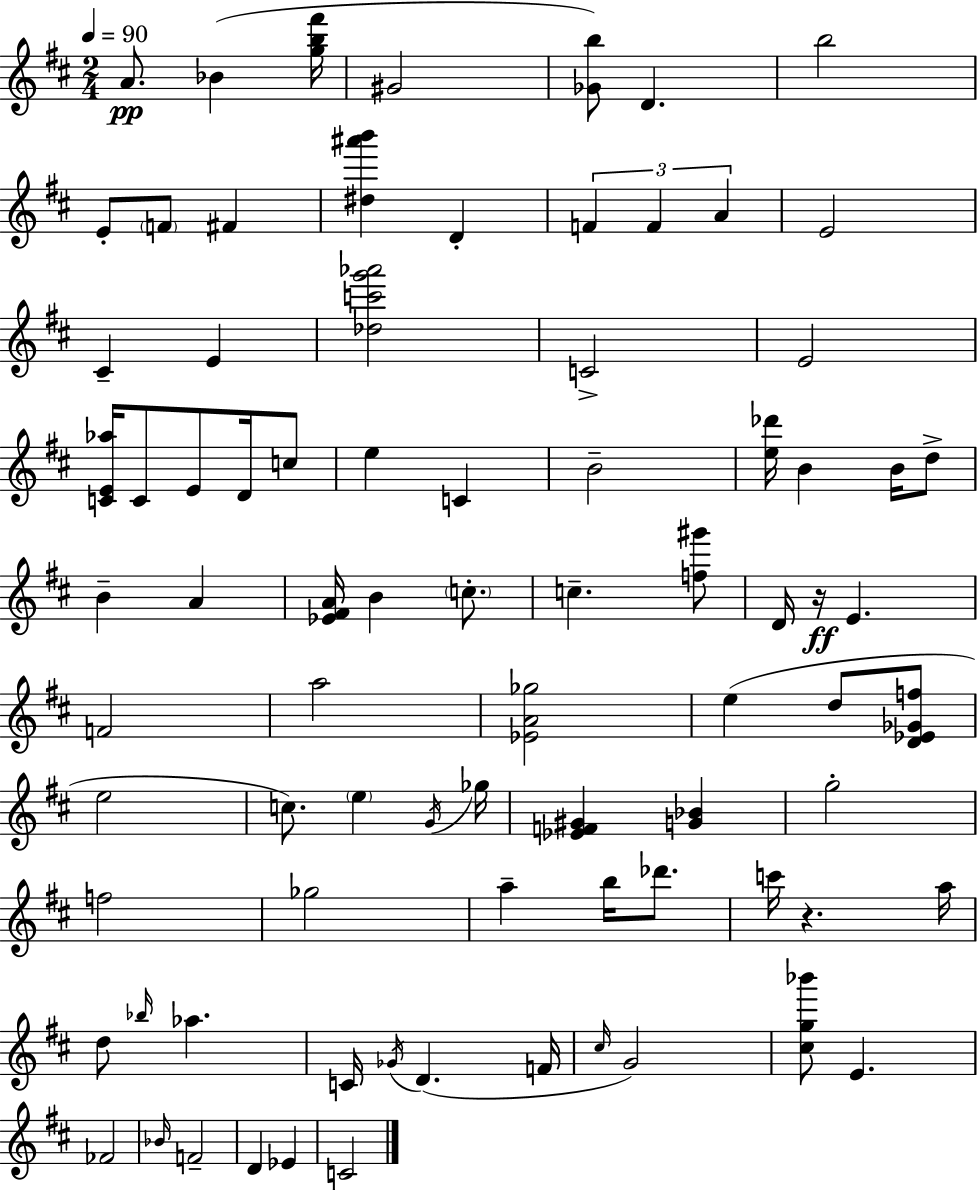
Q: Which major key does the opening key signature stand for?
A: D major